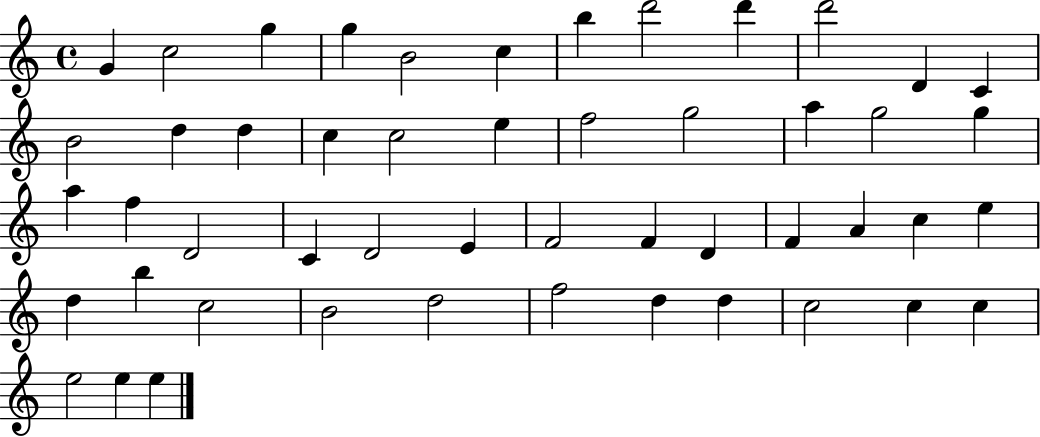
X:1
T:
M:C
L:1/8
K:C
G2 c4 g2 | g2 B4 c2 | b2 d'4 d'2 | d'4 D2 C2 |
B4 d2 d2 | c2 c4 e2 | f4 g4 | a2 g4 g2 |
a2 f2 D4 | C2 D4 E2 | F4 F2 D2 | F2 A2 c2 e2 |
d2 b2 c4 | B4 d4 | f4 d2 d2 | c4 c2 c2 |
e4 e2 e2 |]